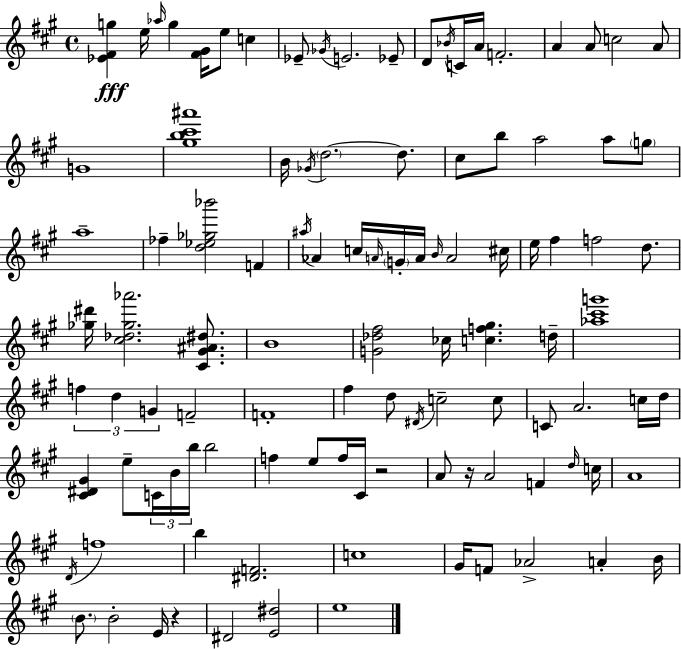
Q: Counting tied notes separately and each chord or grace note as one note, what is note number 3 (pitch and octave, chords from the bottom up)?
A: Ab5